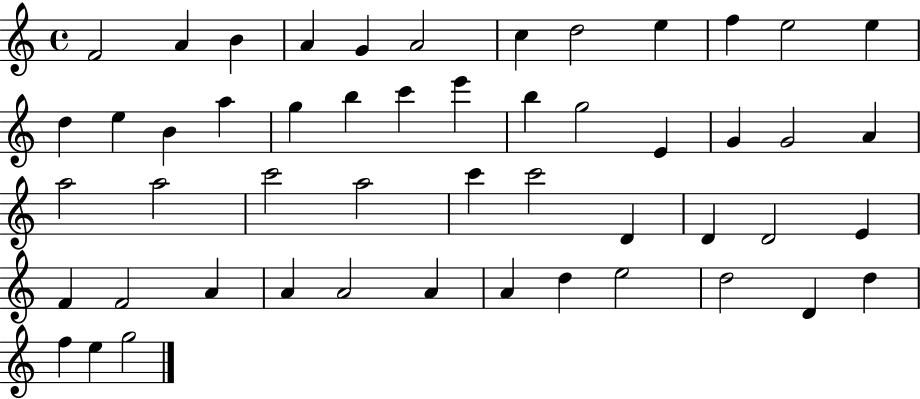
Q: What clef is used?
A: treble